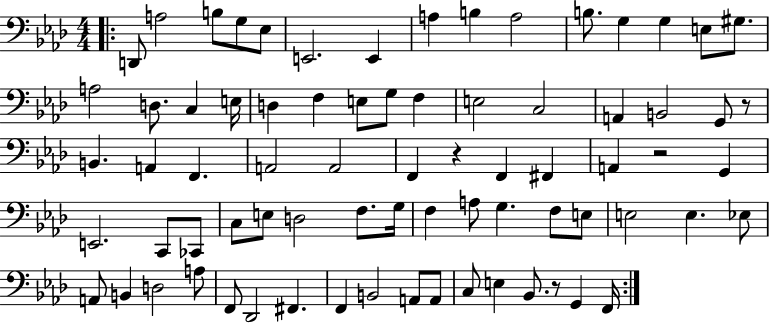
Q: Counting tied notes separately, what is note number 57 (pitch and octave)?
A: B2